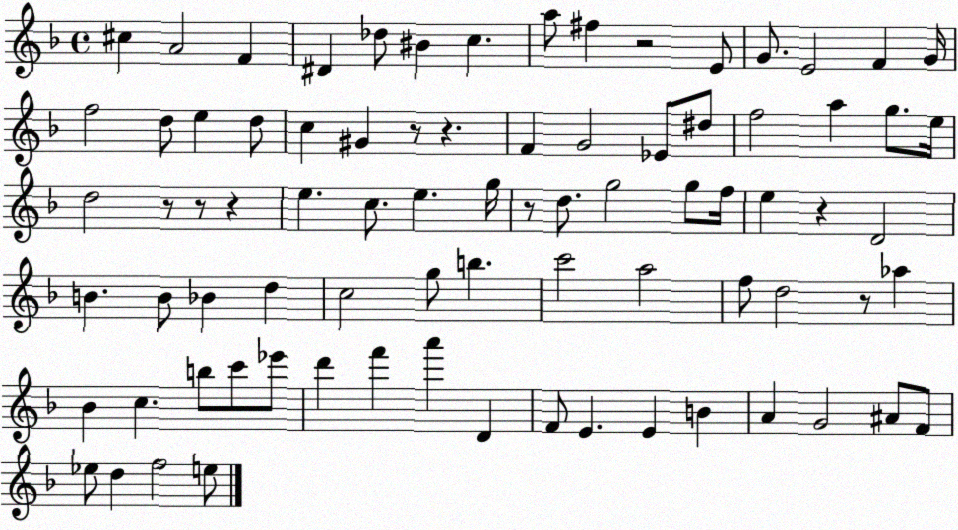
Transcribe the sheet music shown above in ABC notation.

X:1
T:
M:C
L:1/8
K:F
^c2 A4 F2 | ^D2 _d ^B2 c3 | a ^f2 z4 E | G3/2 E4 F2 G/2 |
f4 d e2 d | c2 ^G2 z z3 | F2 G4 _E ^d | f4 a2 g3/2 e/2 |
d4 z z z2 | e3 c3/2 e3 g/2 | z d3/2 g4 g f/2 | e2 z2 D4 |
=B3 =B _B2 d2 | c4 g =b3 | c'4 a4 | f d4 z _a2 |
B2 c3 =b c' _e' | d'2 f'2 a'2 D2 | F E3 E2 =B2 | A2 G4 ^A F |
_e d2 f4 =e |]